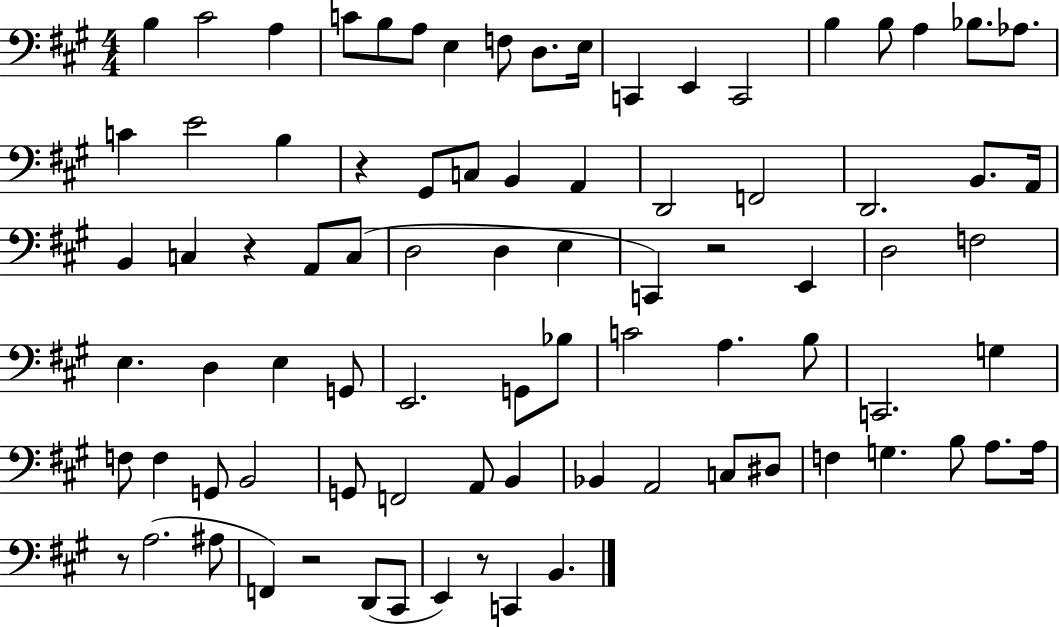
{
  \clef bass
  \numericTimeSignature
  \time 4/4
  \key a \major
  b4 cis'2 a4 | c'8 b8 a8 e4 f8 d8. e16 | c,4 e,4 c,2 | b4 b8 a4 bes8. aes8. | \break c'4 e'2 b4 | r4 gis,8 c8 b,4 a,4 | d,2 f,2 | d,2. b,8. a,16 | \break b,4 c4 r4 a,8 c8( | d2 d4 e4 | c,4) r2 e,4 | d2 f2 | \break e4. d4 e4 g,8 | e,2. g,8 bes8 | c'2 a4. b8 | c,2. g4 | \break f8 f4 g,8 b,2 | g,8 f,2 a,8 b,4 | bes,4 a,2 c8 dis8 | f4 g4. b8 a8. a16 | \break r8 a2.( ais8 | f,4) r2 d,8( cis,8 | e,4) r8 c,4 b,4. | \bar "|."
}